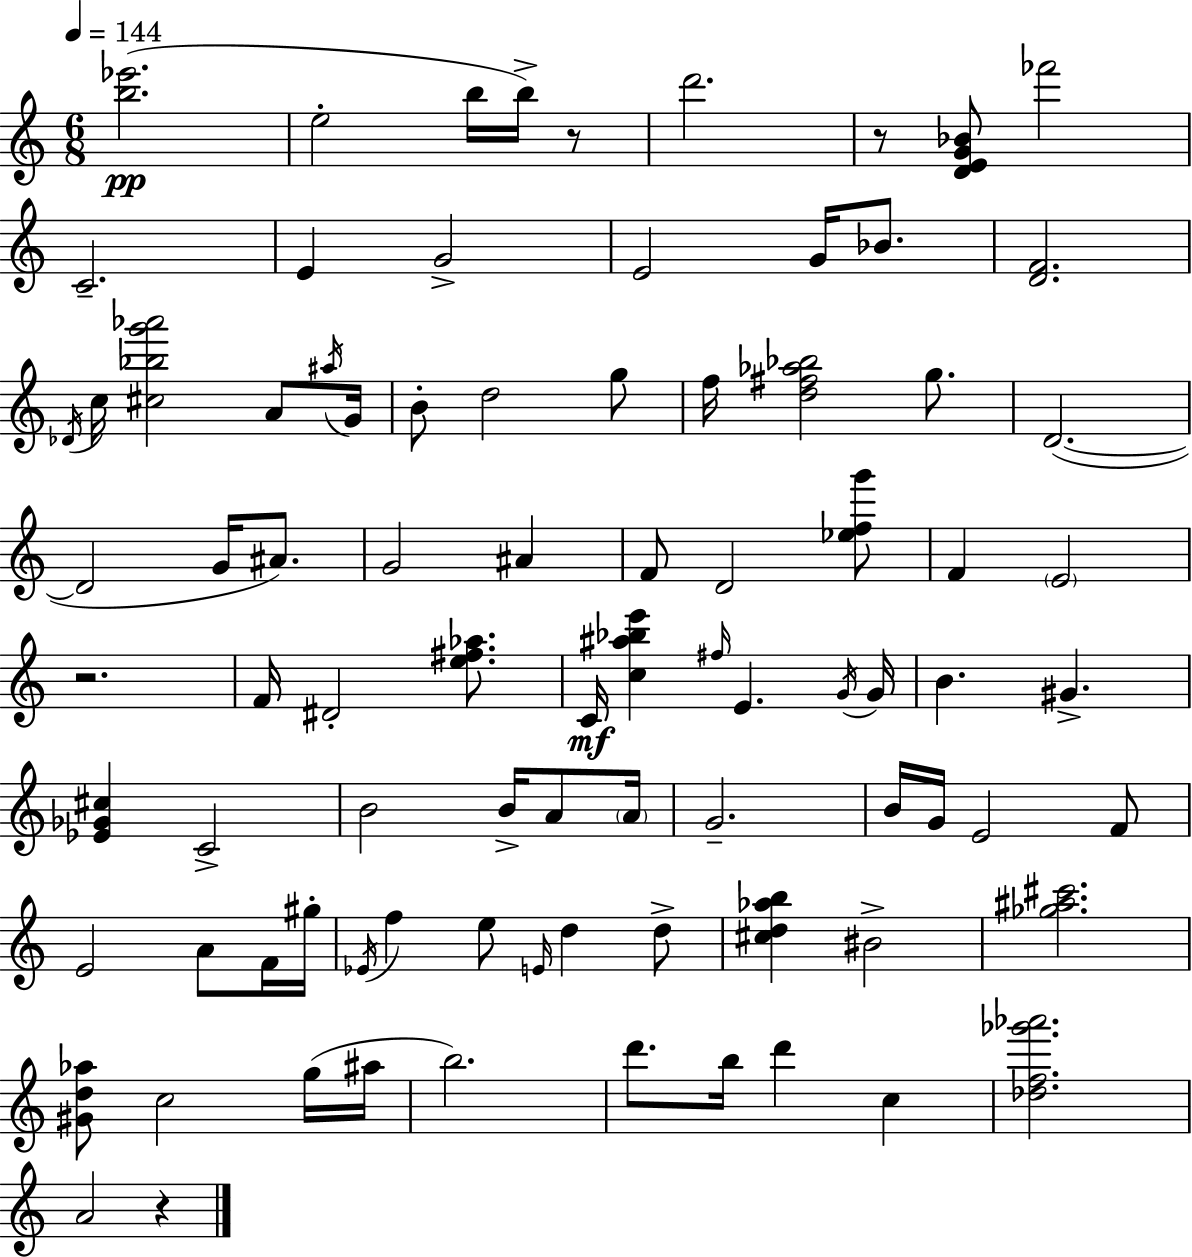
X:1
T:
M:6/8
L:1/8
Q:1/4=144
K:Am
(!pp![b_e']6 | .e4 b/2 !accent!b/2) z | d'6 | z [DEG_B] _f'4 |
!tenuto!C6 | E2 !accent!G4 | E4 G/2 _B3/2 | [DF]6 |
{/_D/2} c/2 [^c_bg'_a']4 =A {/^a/2} G/2 | .B d4 g | f/2 [d^f_a_b]4 g3/2 | (D6- |
D4 G/2 ^A3/2) | G4 ^A2 | F D4 [_efg'] | F2 E4 |
z6 | F/2 .^D4 [e^f_a]3/2 | !mf!C/2 [c^a_be']2 {^f/2} E3 {/G/2} G/2 | B3 !accent!^G3 |
[_E_G^c]2 !accent!=C4 | B4 !accent!B/2 A A/2 | !tenuto!G6 | B/2 G/2 E4 F |
E4 A F/2 .^g/2 | {/_E/2} f2 =e {=E/2} d2 !accent!d | [^cd_ab]2 !accent!^B4 | [_g^a^c']6 |
[^Gd_a] c4 (=g/2 ^a/2 | b6) | d'3/2 b/2 d'2 c2 | [_df_g'_a']6 |
A4 z2 |]